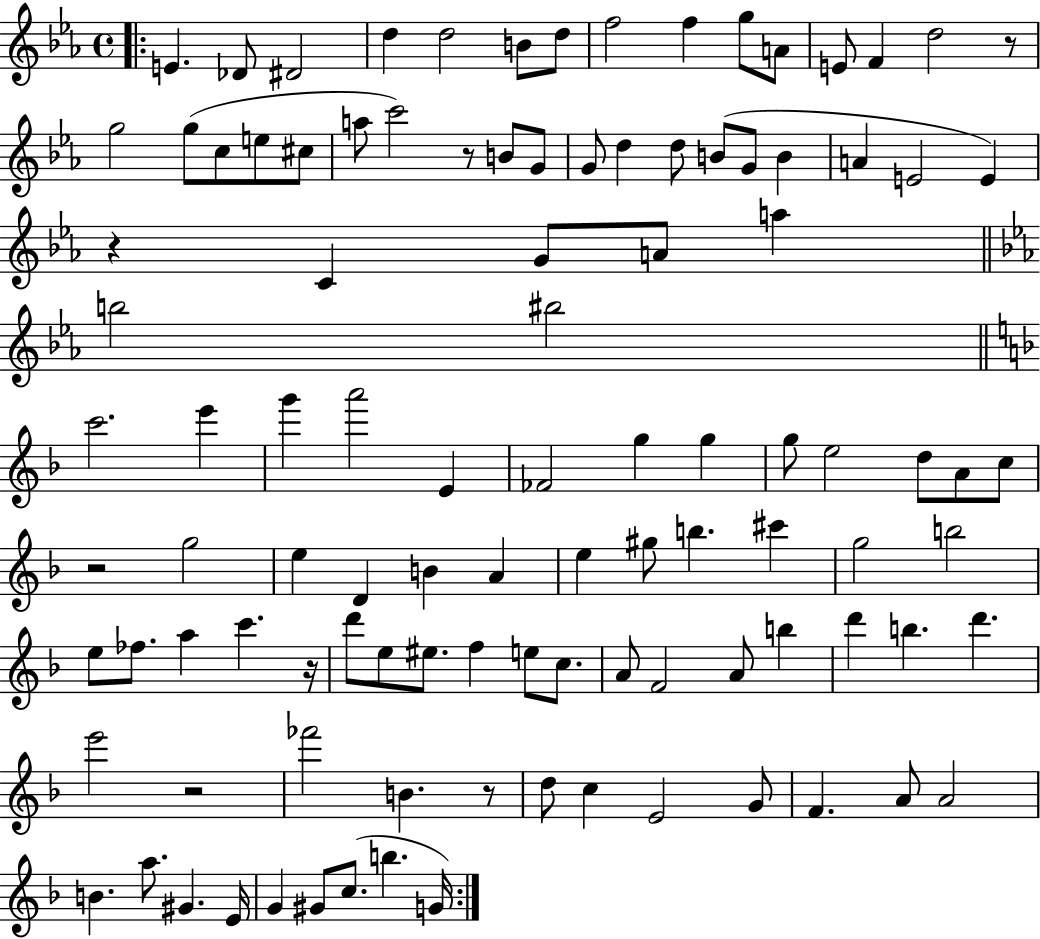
E4/q. Db4/e D#4/h D5/q D5/h B4/e D5/e F5/h F5/q G5/e A4/e E4/e F4/q D5/h R/e G5/h G5/e C5/e E5/e C#5/e A5/e C6/h R/e B4/e G4/e G4/e D5/q D5/e B4/e G4/e B4/q A4/q E4/h E4/q R/q C4/q G4/e A4/e A5/q B5/h B#5/h C6/h. E6/q G6/q A6/h E4/q Fb4/h G5/q G5/q G5/e E5/h D5/e A4/e C5/e R/h G5/h E5/q D4/q B4/q A4/q E5/q G#5/e B5/q. C#6/q G5/h B5/h E5/e Fb5/e. A5/q C6/q. R/s D6/e E5/e E#5/e. F5/q E5/e C5/e. A4/e F4/h A4/e B5/q D6/q B5/q. D6/q. E6/h R/h Fb6/h B4/q. R/e D5/e C5/q E4/h G4/e F4/q. A4/e A4/h B4/q. A5/e. G#4/q. E4/s G4/q G#4/e C5/e. B5/q. G4/s